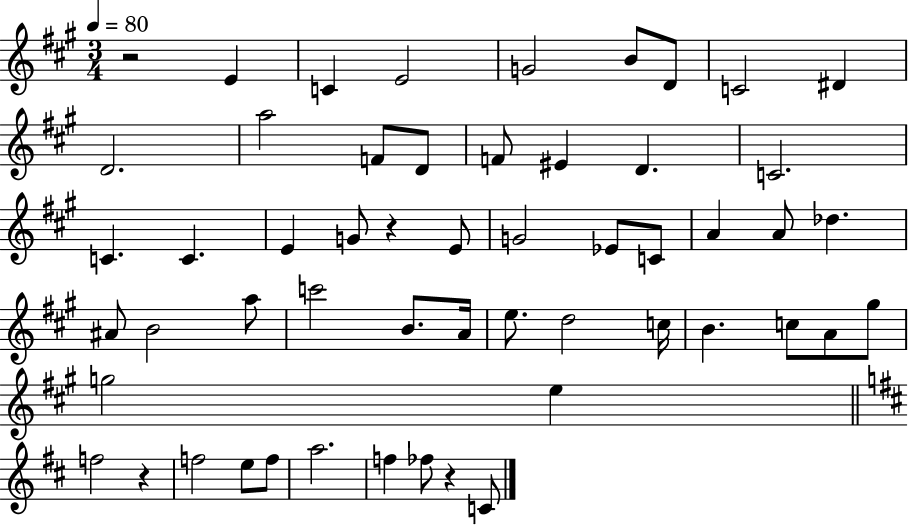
{
  \clef treble
  \numericTimeSignature
  \time 3/4
  \key a \major
  \tempo 4 = 80
  r2 e'4 | c'4 e'2 | g'2 b'8 d'8 | c'2 dis'4 | \break d'2. | a''2 f'8 d'8 | f'8 eis'4 d'4. | c'2. | \break c'4. c'4. | e'4 g'8 r4 e'8 | g'2 ees'8 c'8 | a'4 a'8 des''4. | \break ais'8 b'2 a''8 | c'''2 b'8. a'16 | e''8. d''2 c''16 | b'4. c''8 a'8 gis''8 | \break g''2 e''4 | \bar "||" \break \key d \major f''2 r4 | f''2 e''8 f''8 | a''2. | f''4 fes''8 r4 c'8 | \break \bar "|."
}